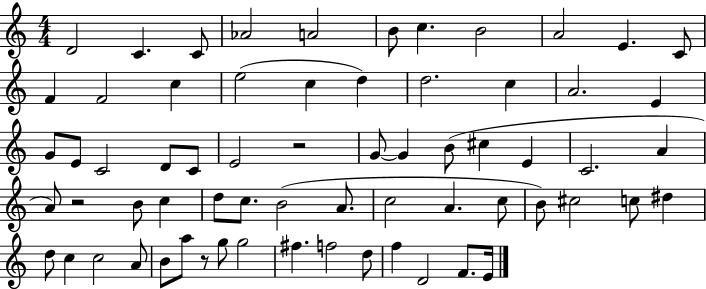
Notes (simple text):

D4/h C4/q. C4/e Ab4/h A4/h B4/e C5/q. B4/h A4/h E4/q. C4/e F4/q F4/h C5/q E5/h C5/q D5/q D5/h. C5/q A4/h. E4/q G4/e E4/e C4/h D4/e C4/e E4/h R/h G4/e G4/q B4/e C#5/q E4/q C4/h. A4/q A4/e R/h B4/e C5/q D5/e C5/e. B4/h A4/e. C5/h A4/q. C5/e B4/e C#5/h C5/e D#5/q D5/e C5/q C5/h A4/e B4/e A5/e R/e G5/e G5/h F#5/q. F5/h D5/e F5/q D4/h F4/e. E4/s